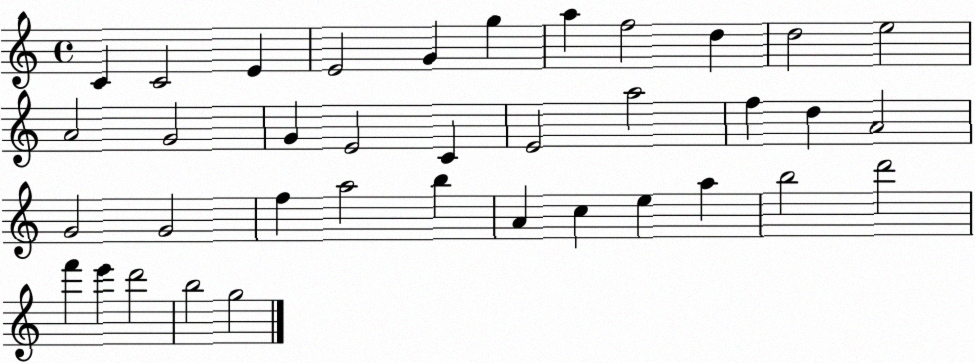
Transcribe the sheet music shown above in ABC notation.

X:1
T:
M:C
L:1/8
K:C
C2 C4 E2 | E4 G2 g2 | a2 f4 d2 | d4 e4 |
A4 G4 | G2 E4 C2 | E4 a4 | f2 d2 A4 |
G4 G4 | f2 a4 b2 | A2 c2 e2 a2 | b4 d'4 |
f'2 e'2 d'4 | b4 g4 |]